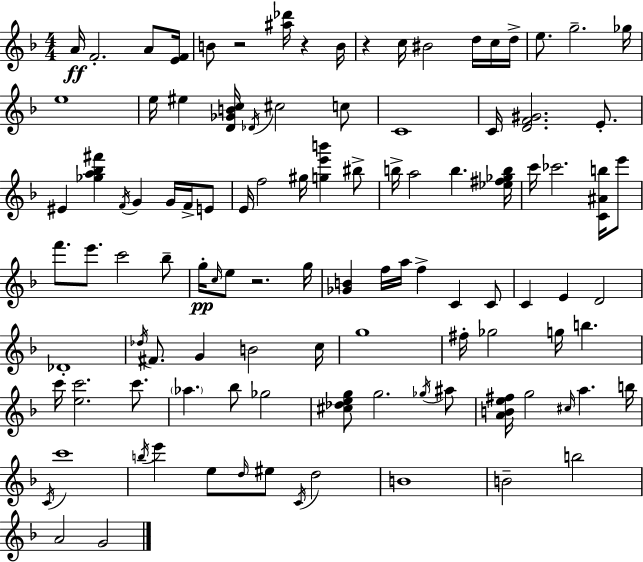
{
  \clef treble
  \numericTimeSignature
  \time 4/4
  \key f \major
  a'16\ff f'2.-. a'8 <e' f'>16 | b'8 r2 <ais'' des'''>16 r4 b'16 | r4 c''16 bis'2 d''16 c''16 d''16-> | e''8. g''2.-- ges''16 | \break e''1 | e''16 eis''4 <d' ges' b' c''>16 \acciaccatura { des'16 } cis''2 c''8 | c'1 | c'16 <d' f' gis'>2. e'8.-. | \break eis'4 <ges'' a'' bes'' fis'''>4 \acciaccatura { f'16 } g'4 g'16 f'16-> e'8 | e'16 f''2 gis''16 <g'' e''' b'''>4 bis''8-> | b''16-> a''2 b''4. <ees'' fis'' ges'' b''>16 | c'''16 ces'''2. <c' ais' b''>16 e'''8 | \break f'''8. e'''8. c'''2 bes''8-- | g''16-.\pp \grace { c''16 } e''8 r2. g''16 | <ges' b'>4 f''16 a''16 f''4-> c'4 c'8 | c'4 e'4 d'2 | \break des'1-. | \acciaccatura { des''16 } fis'8. g'4 b'2 c''16 | g''1 | fis''16-. ges''2 g''16 b''4. | \break c'''16 <e'' c'''>2. c'''8. | \parenthesize aes''4. bes''8 ges''2 | <cis'' des'' e'' g''>8 g''2. \acciaccatura { ges''16 } ais''8 | <a' b' e'' fis''>16 g''2 \grace { cis''16 } a''4. b''16 | \break \acciaccatura { c'16 } c'''1 | \acciaccatura { b''16 } e'''4 e''8 \grace { d''16 } eis''8 \acciaccatura { c'16 } d''2 | b'1 | b'2-- b''2 | \break a'2 g'2 | \bar "|."
}